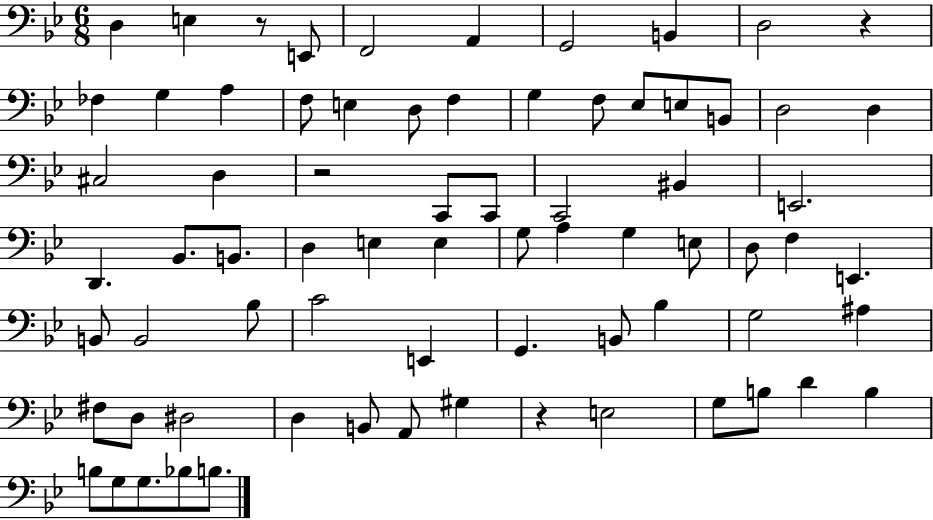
D3/q E3/q R/e E2/e F2/h A2/q G2/h B2/q D3/h R/q Fb3/q G3/q A3/q F3/e E3/q D3/e F3/q G3/q F3/e Eb3/e E3/e B2/e D3/h D3/q C#3/h D3/q R/h C2/e C2/e C2/h B#2/q E2/h. D2/q. Bb2/e. B2/e. D3/q E3/q E3/q G3/e A3/q G3/q E3/e D3/e F3/q E2/q. B2/e B2/h Bb3/e C4/h E2/q G2/q. B2/e Bb3/q G3/h A#3/q F#3/e D3/e D#3/h D3/q B2/e A2/e G#3/q R/q E3/h G3/e B3/e D4/q B3/q B3/e G3/e G3/e. Bb3/e B3/e.